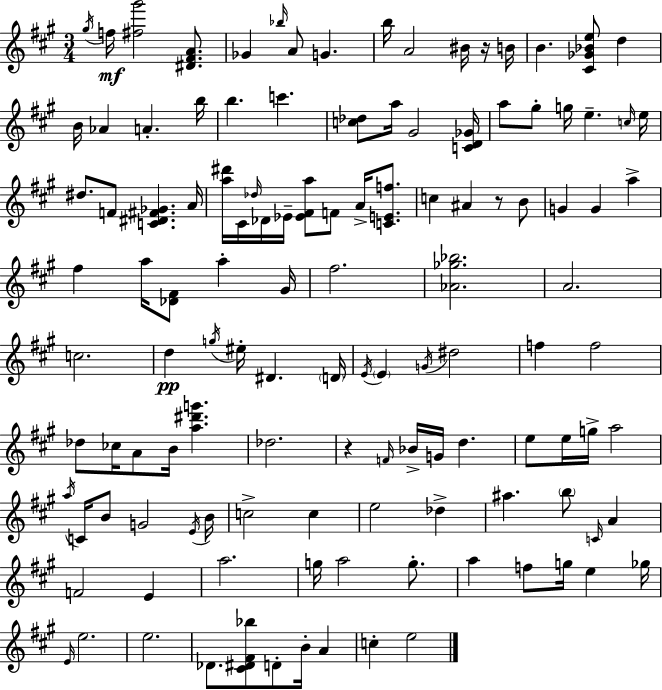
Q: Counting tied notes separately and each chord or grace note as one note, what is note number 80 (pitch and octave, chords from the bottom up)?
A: D5